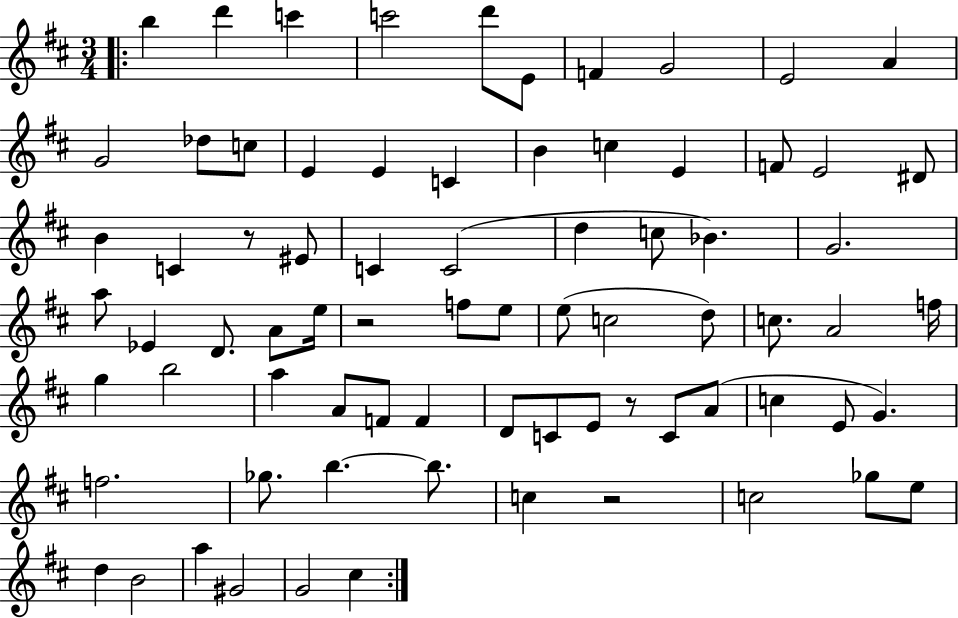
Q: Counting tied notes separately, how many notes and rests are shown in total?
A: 76